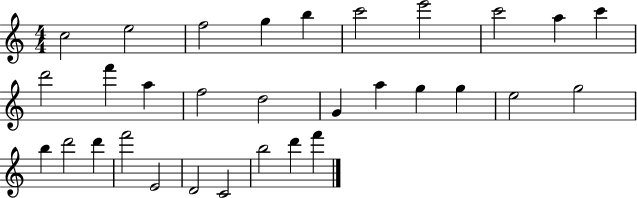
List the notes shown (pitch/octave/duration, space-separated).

C5/h E5/h F5/h G5/q B5/q C6/h E6/h C6/h A5/q C6/q D6/h F6/q A5/q F5/h D5/h G4/q A5/q G5/q G5/q E5/h G5/h B5/q D6/h D6/q F6/h E4/h D4/h C4/h B5/h D6/q F6/q